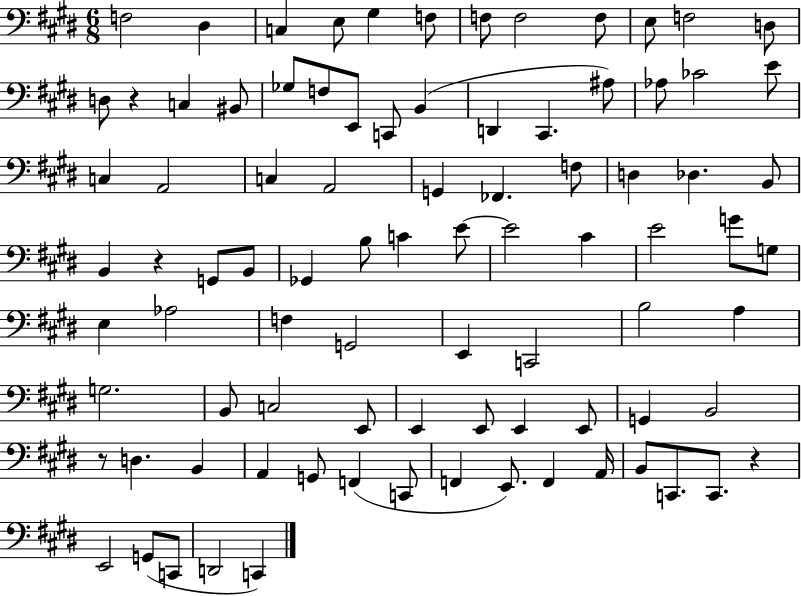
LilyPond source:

{
  \clef bass
  \numericTimeSignature
  \time 6/8
  \key e \major
  f2 dis4 | c4 e8 gis4 f8 | f8 f2 f8 | e8 f2 d8 | \break d8 r4 c4 bis,8 | ges8 f8 e,8 c,8 b,4( | d,4 cis,4. ais8) | aes8 ces'2 e'8 | \break c4 a,2 | c4 a,2 | g,4 fes,4. f8 | d4 des4. b,8 | \break b,4 r4 g,8 b,8 | ges,4 b8 c'4 e'8~ | e'2 cis'4 | e'2 g'8 g8 | \break e4 aes2 | f4 g,2 | e,4 c,2 | b2 a4 | \break g2. | b,8 c2 e,8 | e,4 e,8 e,4 e,8 | g,4 b,2 | \break r8 d4. b,4 | a,4 g,8 f,4( c,8 | f,4 e,8.) f,4 a,16 | b,8 c,8. c,8. r4 | \break e,2 g,8( c,8 | d,2 c,4) | \bar "|."
}